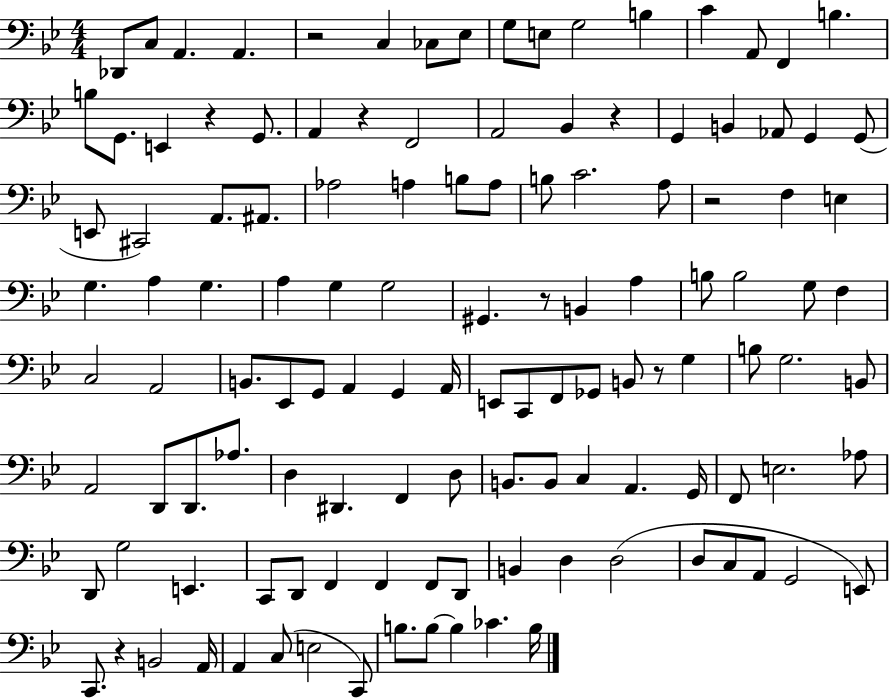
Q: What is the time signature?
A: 4/4